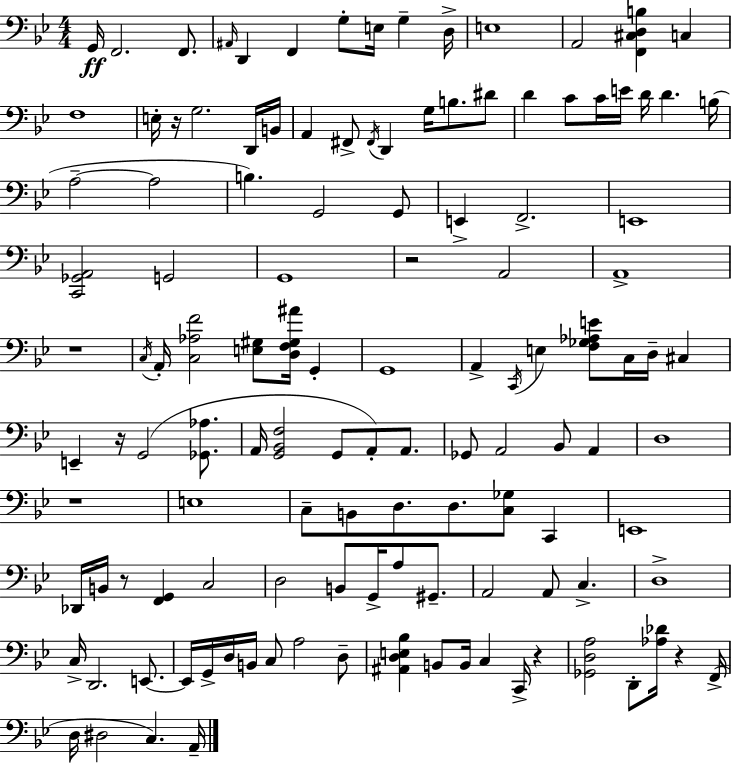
G2/s F2/h. F2/e. {A#2/s} D2/q F2/q G3/e E3/s G3/q D3/s E3/w A2/h [F2,C#3,D3,B3]/q C3/q F3/w E3/s R/s G3/h. D2/s B2/s A2/q F#2/e {F#2/s} D2/q G3/s B3/e. D#4/e D4/q C4/e C4/s E4/s D4/s D4/q. B3/s A3/h A3/h B3/q. G2/h G2/e E2/q F2/h. E2/w [C2,Gb2,A2]/h G2/h G2/w R/h A2/h A2/w R/w {C3/s} A2/s [C3,Ab3,F4]/h [E3,G#3]/e [D3,F3,G#3,A#4]/s G2/q G2/w A2/q {C2/s} E3/q [F3,Gb3,Ab3,E4]/e C3/s D3/s C#3/q E2/q R/s G2/h [Gb2,Ab3]/e. A2/s [G2,Bb2,F3]/h G2/e A2/e A2/e. Gb2/e A2/h Bb2/e A2/q D3/w R/w E3/w C3/e B2/e D3/e. D3/e. [C3,Gb3]/e C2/q E2/w Db2/s B2/s R/e [F2,G2]/q C3/h D3/h B2/e G2/s A3/e G#2/e. A2/h A2/e C3/q. D3/w C3/s D2/h. E2/e. E2/s G2/s D3/s B2/s C3/e A3/h D3/e [A#2,D3,E3,Bb3]/q B2/e B2/s C3/q C2/s R/q [Gb2,D3,A3]/h D2/e [Ab3,Db4]/s R/q F2/s D3/s D#3/h C3/q. A2/s